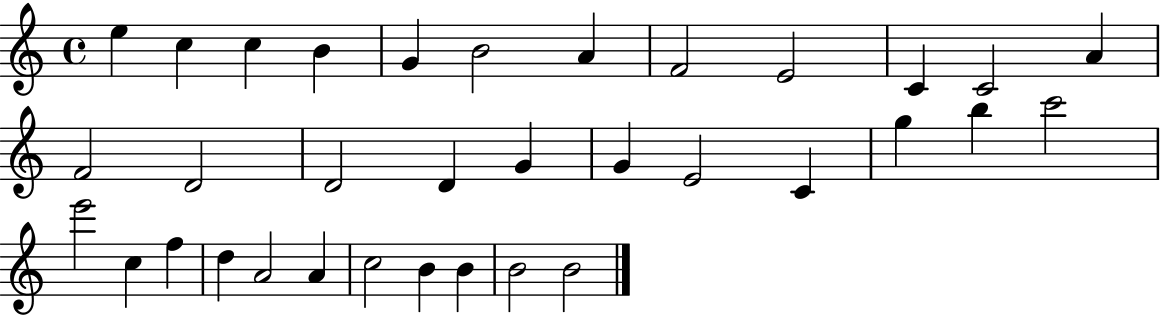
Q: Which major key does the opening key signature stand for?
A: C major